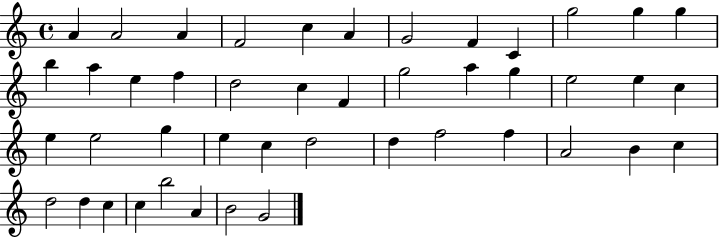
X:1
T:
M:C
L:1/8
K:C
A2 A4 A2 | F4 c2 A2 | G4 F2 C2 | g4 g2 g2 |
b2 a2 e2 f2 | d4 c2 F2 | g4 a2 g2 | e4 e2 c2 |
e2 e4 g2 | e2 c2 d4 | d2 f4 f2 | A4 B2 c2 |
d4 d2 c2 | c2 b4 A2 | B4 G4 |]